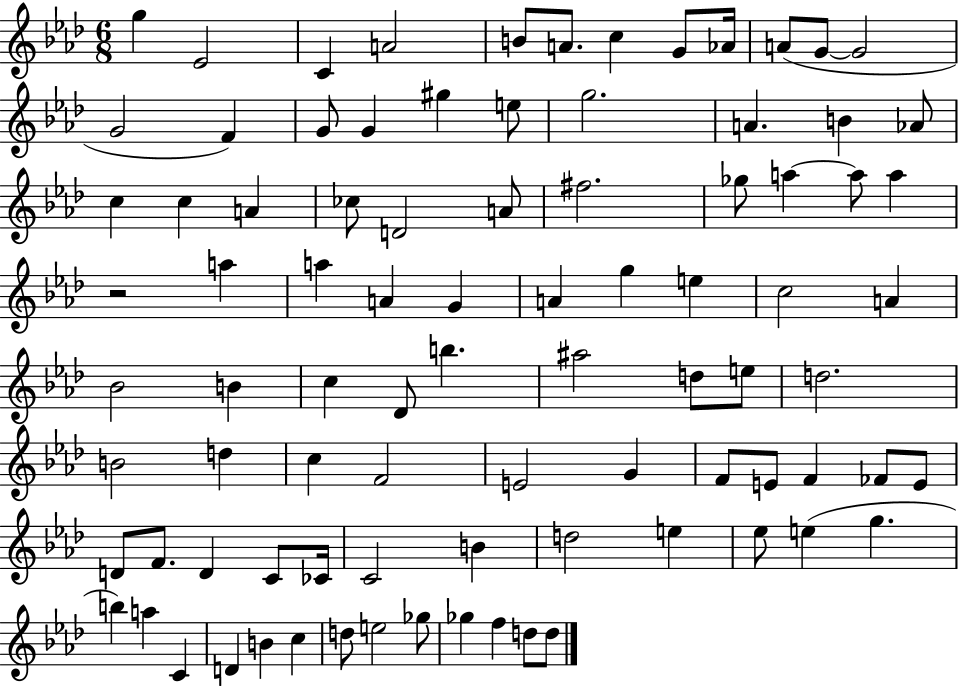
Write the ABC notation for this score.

X:1
T:
M:6/8
L:1/8
K:Ab
g2 E4 | C2 =A4 | =B =A3/2 c2 G _A/2 | (=A G- G4 |
G4 F2) | G G2 ^g2 =e | g6 | =A3 =B2 _A |
c2 c2 =A2 | _c =D4 =A | ^f6 | _g =a2- =a =a2 |
z4 =a2 | =a2 =A2 G2 | =A2 g2 =e2 | c4 =A2 |
B4 =B2 | c2 D =b3 | ^a4 =d =e | =d6 |
=B4 =d2 | c2 F4 | =E4 G2 | F =E F2 _F =E |
=D F3/2 =D2 C _C/2 | C4 =B2 | =d4 =e2 | e (=e2 g3 |
=b2) =a2 C2 | =D2 =B2 c2 | =d =e4 _g | _g2 f2 =d =d |]